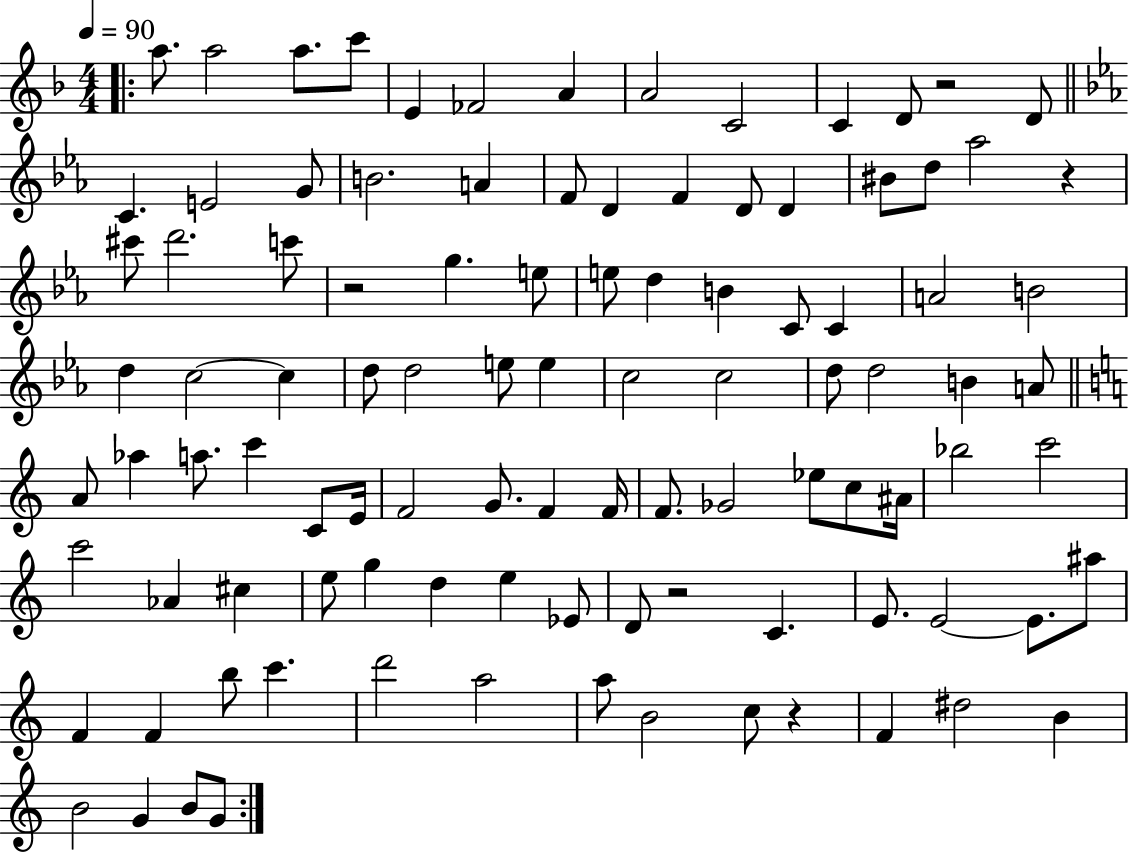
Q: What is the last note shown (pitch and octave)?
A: G4